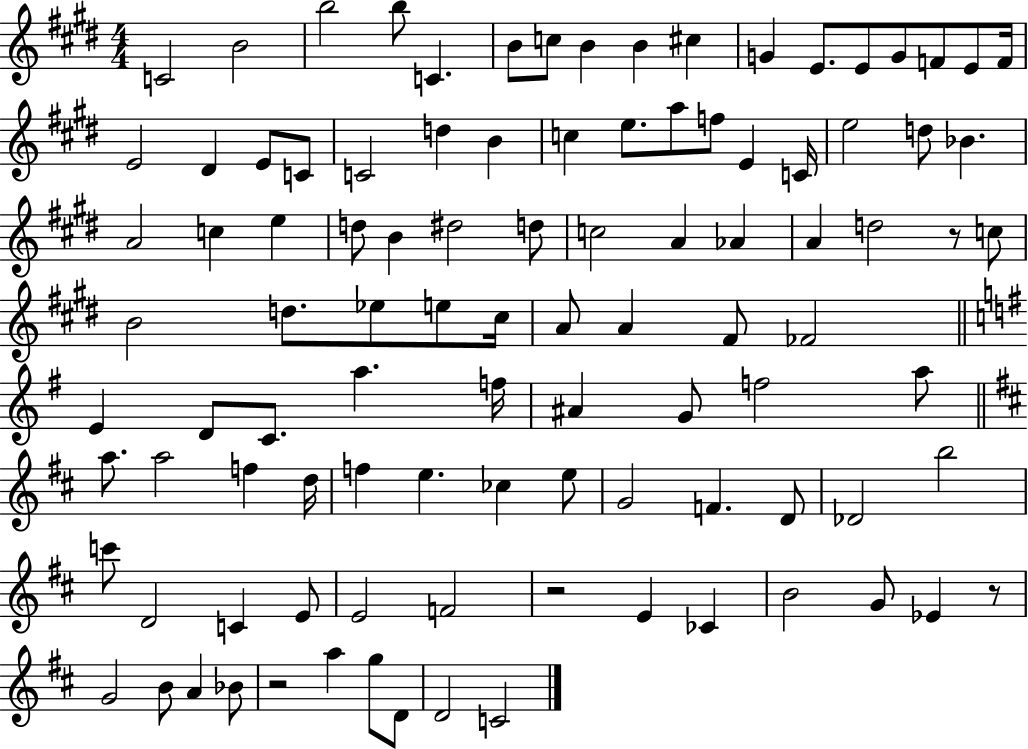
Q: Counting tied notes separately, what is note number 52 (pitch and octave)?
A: A4